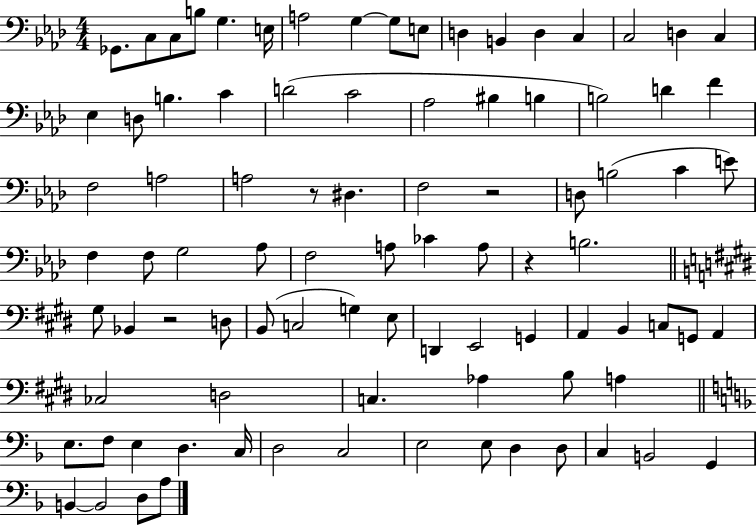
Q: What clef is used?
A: bass